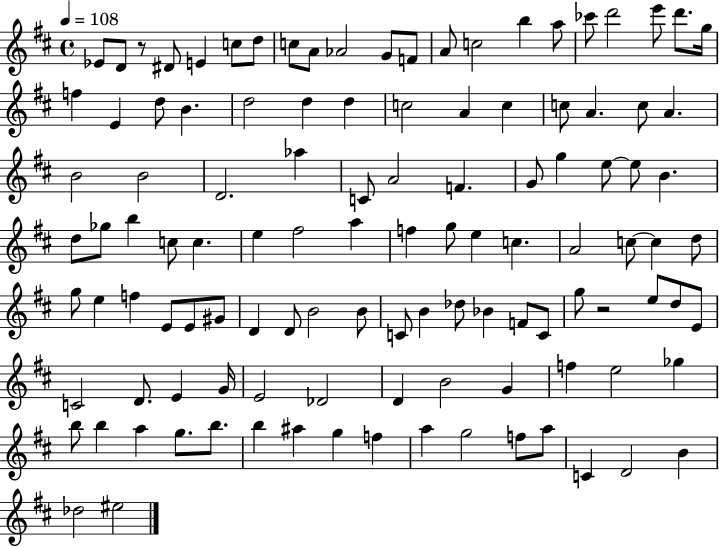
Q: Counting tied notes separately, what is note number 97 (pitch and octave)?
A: A5